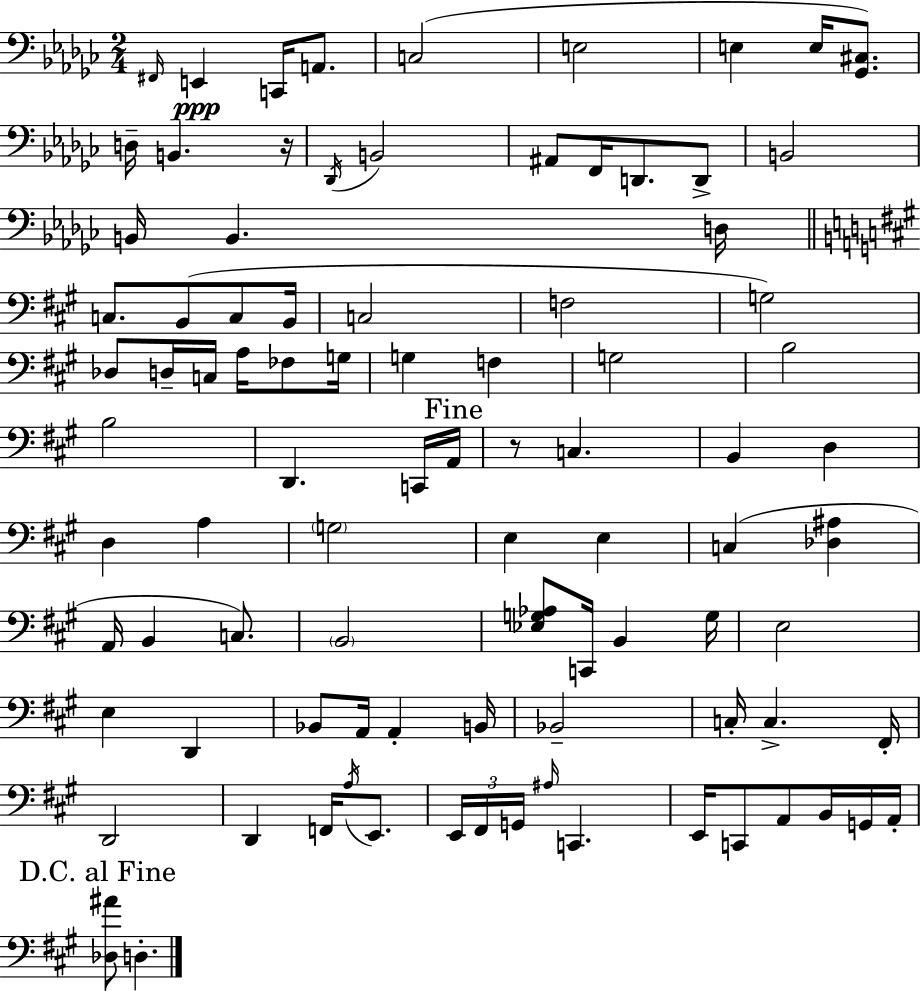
X:1
T:
M:2/4
L:1/8
K:Ebm clef=bass
{^F,,/2} !ppp!=E,,2 =C,,/2 =A,,3/2 | (=C,4 | =E,4 | =E,2 =E,/2 [G,,^C,]3/2) |
!tenuto!=D,/2 =B,,3 z/2 | {/D,,/2} =B,,4 | ^A,, F,,/2 =D,,3/2 !accent!=D,, | =B,,4 |
=B,,/2 =B,,3 =D,/2 ||
K:A clef=bass
=C,3/2 (B,, =C, B,,/2 | =C,4 | =F,4 | =G,4) |
_D, !tenuto!=D,/2 =C,/2 A,/2 _F, =G,/2 | =G,2 =F,2 | =G,4 | B,4 |
B,4 | D,,3 =C,,/2 A,,/2 "^Fine"| z =C,3 | B,,2 D,2 |
D,2 A,2 | =G,4 | E,2 E,2 | (=C,2 [_D,^A,]2 |
A,,/2 B,,2 =C,3/2) | B,,4 | [_E,=G,_A,] =C,,/2 B,,2 =G,/2 | E,4 |
E,2 D,,2 | _B,, A,,/2 .A,,2 =B,,/2 | !tenuto!_B,,4 | .=C,/2 !accent!=C,3 .F,,/2 |
D,,4 | D,,2 =F,,/2 {/A,/2} E,,3/2 | (3E,,/2 F,,/2 =G,,/2 {^A,/2} =C,,3 | E,,/2 =C,, A,, B,,/2 =G,,/2 .A,,/2 |
[_D,^A] .=D,3 "^D.C. al Fine"|]